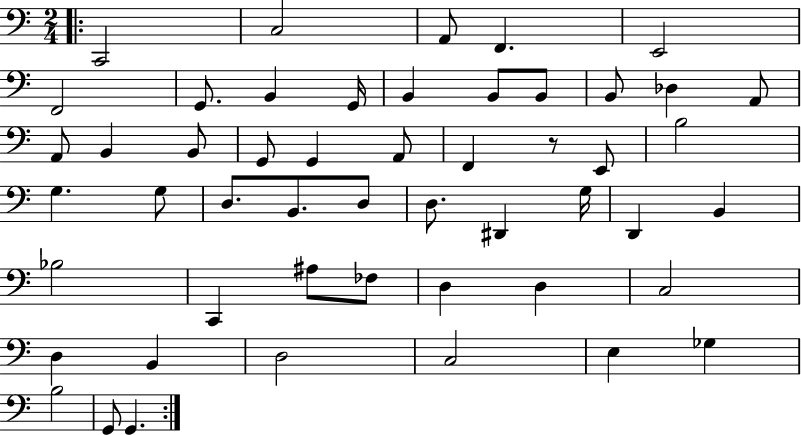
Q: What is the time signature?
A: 2/4